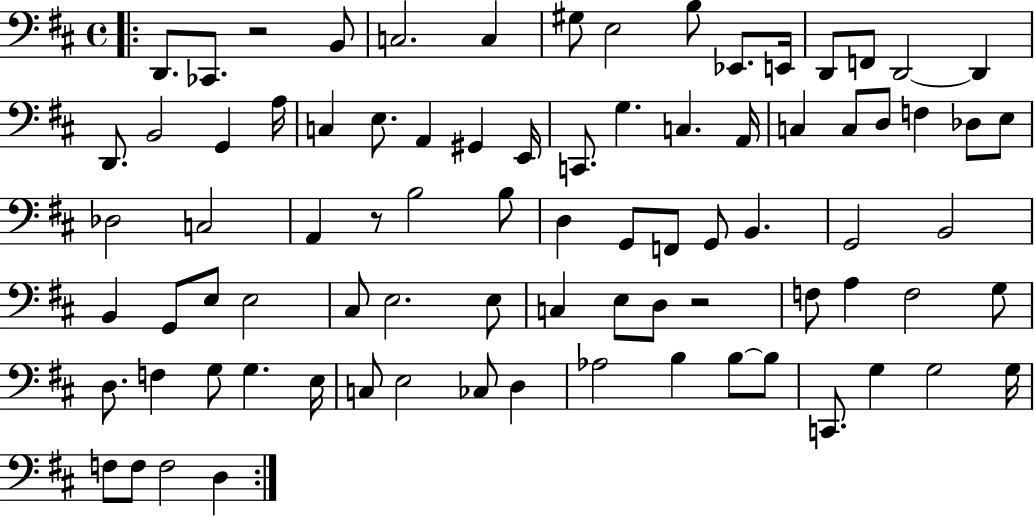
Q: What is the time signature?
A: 4/4